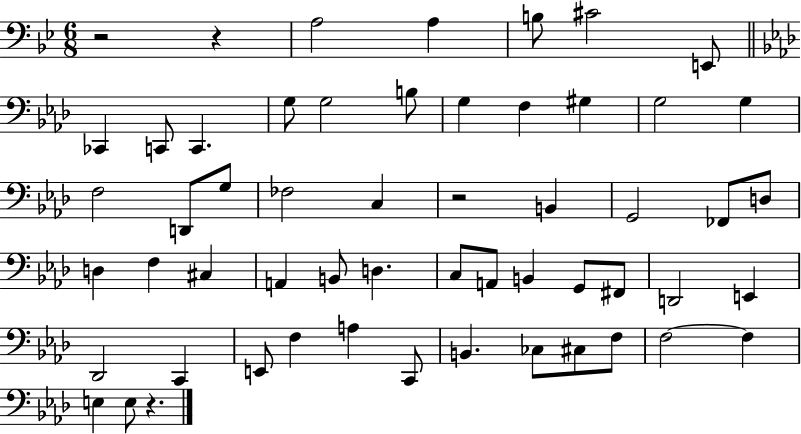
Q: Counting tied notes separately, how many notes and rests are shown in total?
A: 56